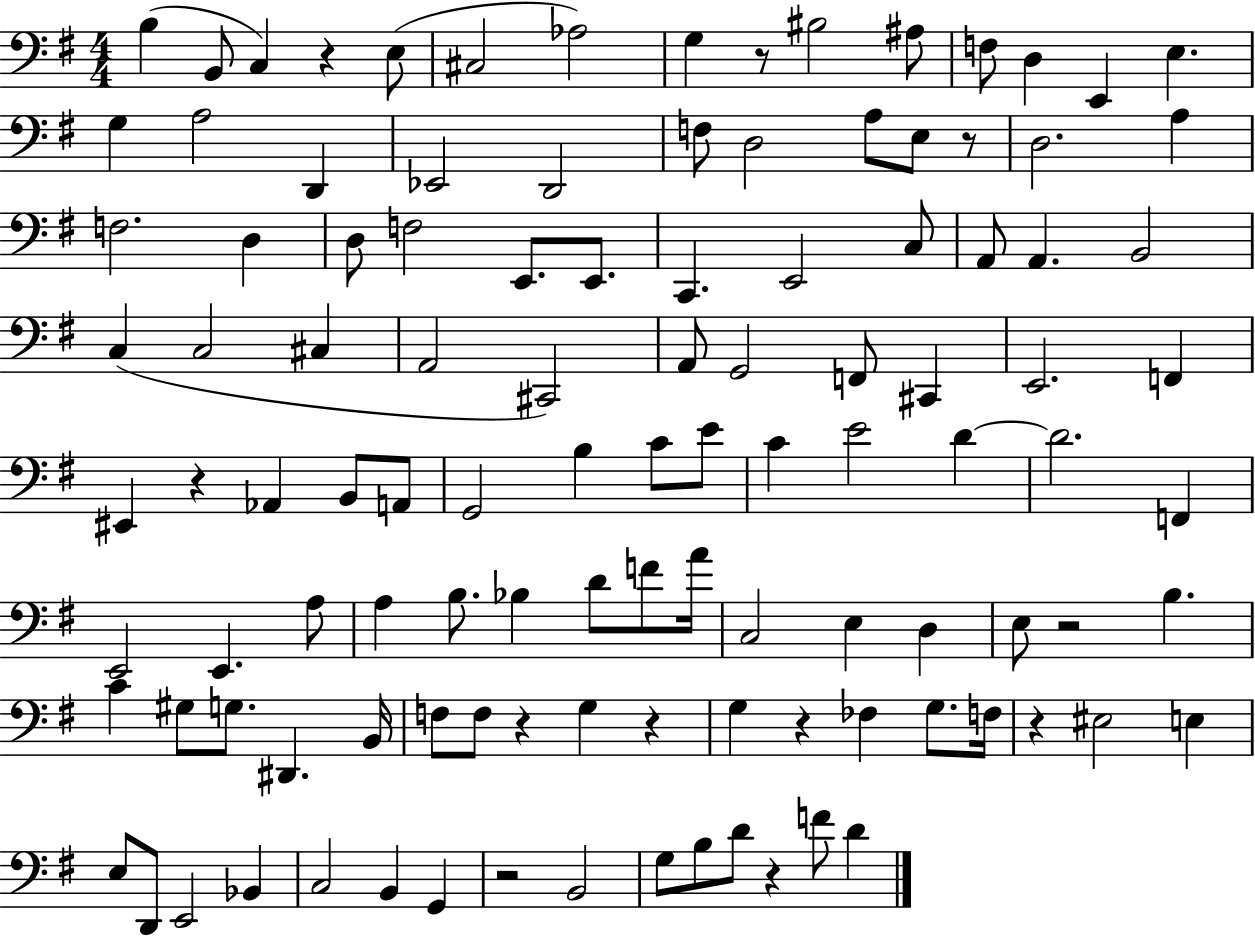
B3/q B2/e C3/q R/q E3/e C#3/h Ab3/h G3/q R/e B#3/h A#3/e F3/e D3/q E2/q E3/q. G3/q A3/h D2/q Eb2/h D2/h F3/e D3/h A3/e E3/e R/e D3/h. A3/q F3/h. D3/q D3/e F3/h E2/e. E2/e. C2/q. E2/h C3/e A2/e A2/q. B2/h C3/q C3/h C#3/q A2/h C#2/h A2/e G2/h F2/e C#2/q E2/h. F2/q E#2/q R/q Ab2/q B2/e A2/e G2/h B3/q C4/e E4/e C4/q E4/h D4/q D4/h. F2/q E2/h E2/q. A3/e A3/q B3/e. Bb3/q D4/e F4/e A4/s C3/h E3/q D3/q E3/e R/h B3/q. C4/q G#3/e G3/e. D#2/q. B2/s F3/e F3/e R/q G3/q R/q G3/q R/q Fb3/q G3/e. F3/s R/q E#3/h E3/q E3/e D2/e E2/h Bb2/q C3/h B2/q G2/q R/h B2/h G3/e B3/e D4/e R/q F4/e D4/q